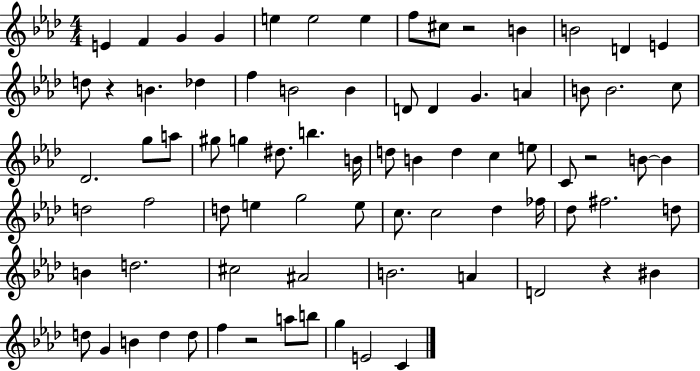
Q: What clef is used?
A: treble